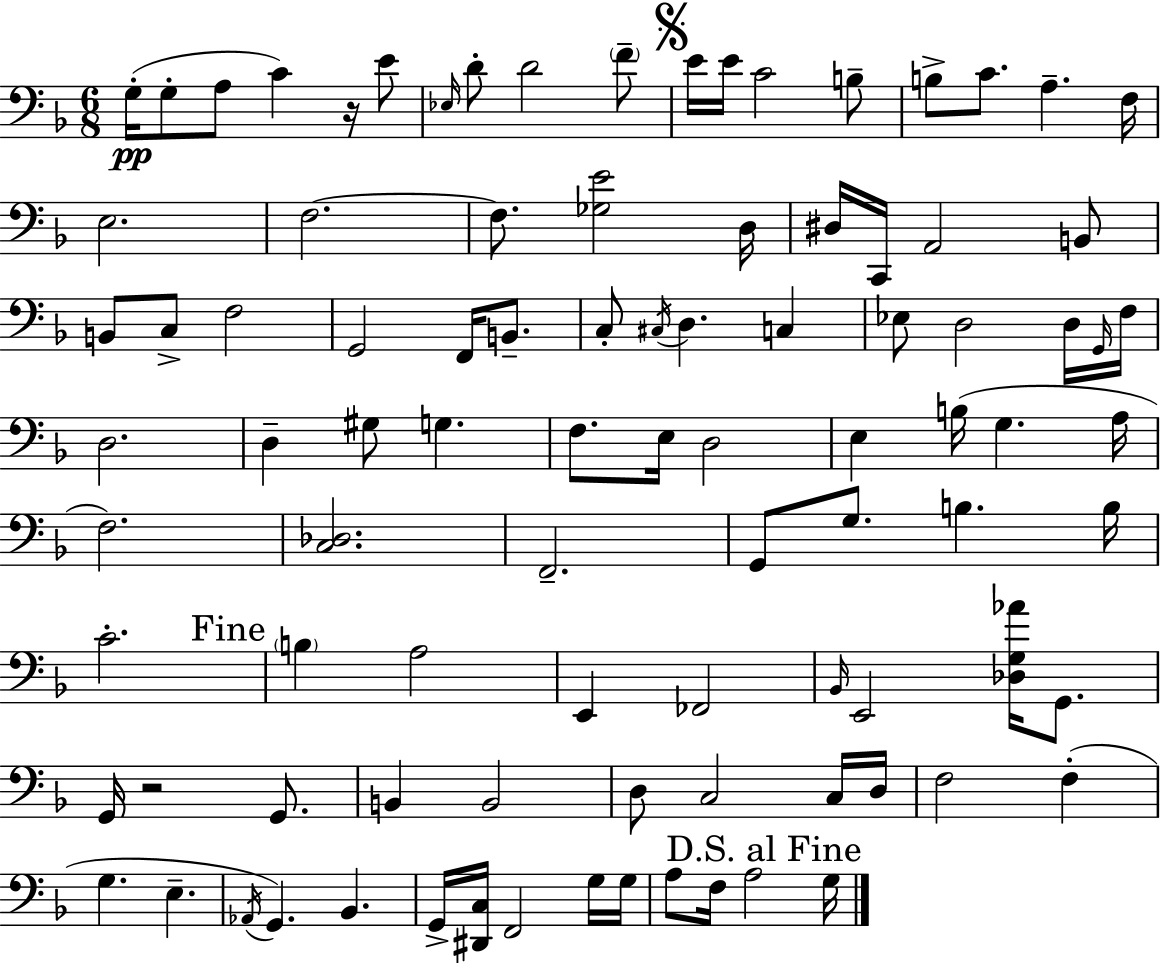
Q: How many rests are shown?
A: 2